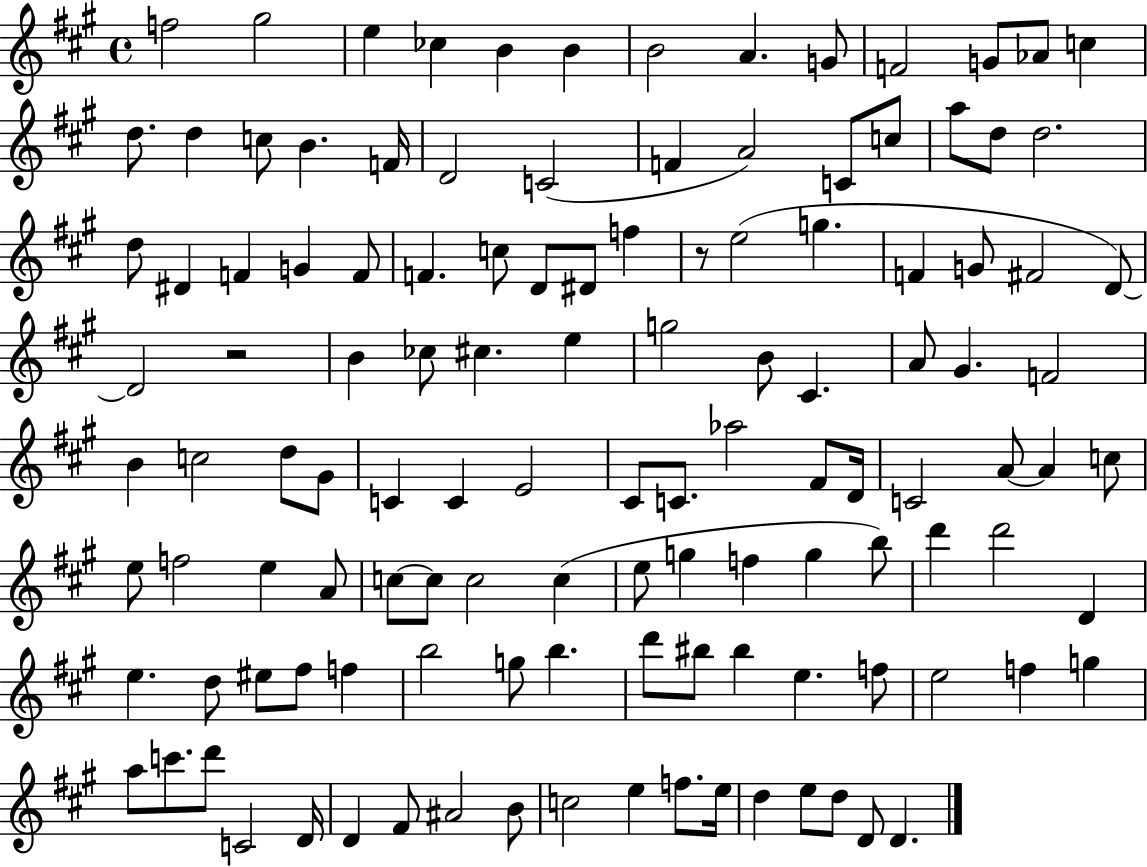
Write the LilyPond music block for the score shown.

{
  \clef treble
  \time 4/4
  \defaultTimeSignature
  \key a \major
  f''2 gis''2 | e''4 ces''4 b'4 b'4 | b'2 a'4. g'8 | f'2 g'8 aes'8 c''4 | \break d''8. d''4 c''8 b'4. f'16 | d'2 c'2( | f'4 a'2) c'8 c''8 | a''8 d''8 d''2. | \break d''8 dis'4 f'4 g'4 f'8 | f'4. c''8 d'8 dis'8 f''4 | r8 e''2( g''4. | f'4 g'8 fis'2 d'8~) | \break d'2 r2 | b'4 ces''8 cis''4. e''4 | g''2 b'8 cis'4. | a'8 gis'4. f'2 | \break b'4 c''2 d''8 gis'8 | c'4 c'4 e'2 | cis'8 c'8. aes''2 fis'8 d'16 | c'2 a'8~ a'4 c''8 | \break e''8 f''2 e''4 a'8 | c''8~ c''8 c''2 c''4( | e''8 g''4 f''4 g''4 b''8) | d'''4 d'''2 d'4 | \break e''4. d''8 eis''8 fis''8 f''4 | b''2 g''8 b''4. | d'''8 bis''8 bis''4 e''4. f''8 | e''2 f''4 g''4 | \break a''8 c'''8. d'''8 c'2 d'16 | d'4 fis'8 ais'2 b'8 | c''2 e''4 f''8. e''16 | d''4 e''8 d''8 d'8 d'4. | \break \bar "|."
}